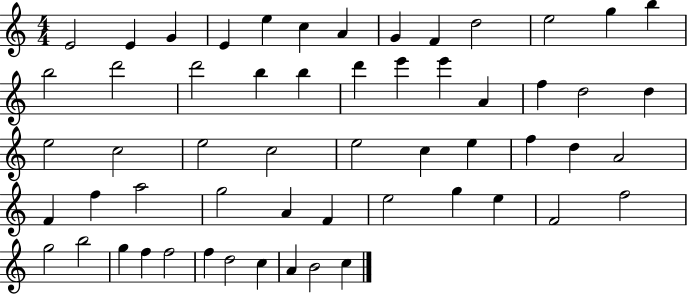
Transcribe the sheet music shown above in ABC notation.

X:1
T:
M:4/4
L:1/8
K:C
E4 E2 G2 | E2 e2 c2 A2 | G2 F2 d4 | e4 g2 b2 |
b4 d'4 | d'4 b2 b2 | d'2 e'2 e'2 A2 | f2 d4 d2 |
e4 c4 | e4 c4 | e4 c2 e2 | f2 d2 A4 |
F2 f2 a4 | g4 A2 F2 | e4 g2 e2 | F4 f4 |
g4 b4 | g2 f2 f4 | f2 d4 c2 | A2 B4 c2 |]